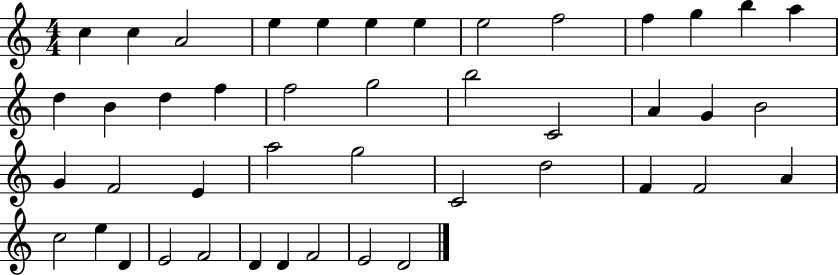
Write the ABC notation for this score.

X:1
T:
M:4/4
L:1/8
K:C
c2 c2 A4 | e2 e2 e2 e2 | e4 f4 | f2 g2 b2 a2 |
d2 B2 d2 f2 | f4 g4 | b4 C4 | A2 G2 B4 |
G2 F4 E2 | a4 g4 | C4 d4 | F2 F4 A2 |
c4 e2 D2 | E4 F4 | D2 D2 F4 | E4 D4 |]